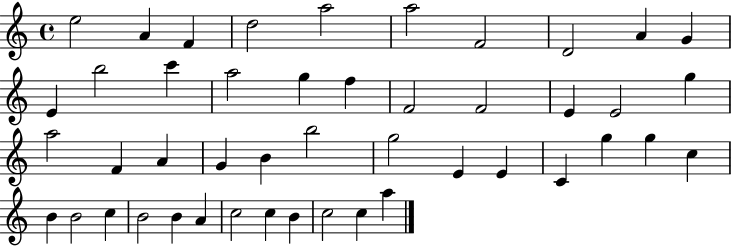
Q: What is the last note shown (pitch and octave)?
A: A5